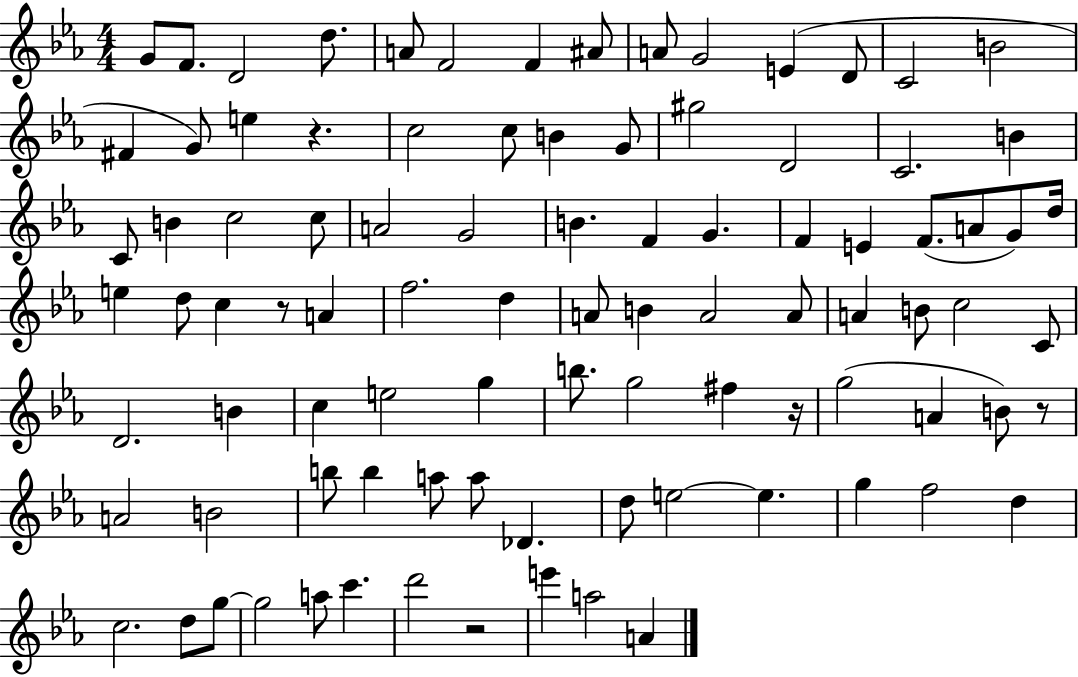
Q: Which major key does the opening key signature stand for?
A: Eb major